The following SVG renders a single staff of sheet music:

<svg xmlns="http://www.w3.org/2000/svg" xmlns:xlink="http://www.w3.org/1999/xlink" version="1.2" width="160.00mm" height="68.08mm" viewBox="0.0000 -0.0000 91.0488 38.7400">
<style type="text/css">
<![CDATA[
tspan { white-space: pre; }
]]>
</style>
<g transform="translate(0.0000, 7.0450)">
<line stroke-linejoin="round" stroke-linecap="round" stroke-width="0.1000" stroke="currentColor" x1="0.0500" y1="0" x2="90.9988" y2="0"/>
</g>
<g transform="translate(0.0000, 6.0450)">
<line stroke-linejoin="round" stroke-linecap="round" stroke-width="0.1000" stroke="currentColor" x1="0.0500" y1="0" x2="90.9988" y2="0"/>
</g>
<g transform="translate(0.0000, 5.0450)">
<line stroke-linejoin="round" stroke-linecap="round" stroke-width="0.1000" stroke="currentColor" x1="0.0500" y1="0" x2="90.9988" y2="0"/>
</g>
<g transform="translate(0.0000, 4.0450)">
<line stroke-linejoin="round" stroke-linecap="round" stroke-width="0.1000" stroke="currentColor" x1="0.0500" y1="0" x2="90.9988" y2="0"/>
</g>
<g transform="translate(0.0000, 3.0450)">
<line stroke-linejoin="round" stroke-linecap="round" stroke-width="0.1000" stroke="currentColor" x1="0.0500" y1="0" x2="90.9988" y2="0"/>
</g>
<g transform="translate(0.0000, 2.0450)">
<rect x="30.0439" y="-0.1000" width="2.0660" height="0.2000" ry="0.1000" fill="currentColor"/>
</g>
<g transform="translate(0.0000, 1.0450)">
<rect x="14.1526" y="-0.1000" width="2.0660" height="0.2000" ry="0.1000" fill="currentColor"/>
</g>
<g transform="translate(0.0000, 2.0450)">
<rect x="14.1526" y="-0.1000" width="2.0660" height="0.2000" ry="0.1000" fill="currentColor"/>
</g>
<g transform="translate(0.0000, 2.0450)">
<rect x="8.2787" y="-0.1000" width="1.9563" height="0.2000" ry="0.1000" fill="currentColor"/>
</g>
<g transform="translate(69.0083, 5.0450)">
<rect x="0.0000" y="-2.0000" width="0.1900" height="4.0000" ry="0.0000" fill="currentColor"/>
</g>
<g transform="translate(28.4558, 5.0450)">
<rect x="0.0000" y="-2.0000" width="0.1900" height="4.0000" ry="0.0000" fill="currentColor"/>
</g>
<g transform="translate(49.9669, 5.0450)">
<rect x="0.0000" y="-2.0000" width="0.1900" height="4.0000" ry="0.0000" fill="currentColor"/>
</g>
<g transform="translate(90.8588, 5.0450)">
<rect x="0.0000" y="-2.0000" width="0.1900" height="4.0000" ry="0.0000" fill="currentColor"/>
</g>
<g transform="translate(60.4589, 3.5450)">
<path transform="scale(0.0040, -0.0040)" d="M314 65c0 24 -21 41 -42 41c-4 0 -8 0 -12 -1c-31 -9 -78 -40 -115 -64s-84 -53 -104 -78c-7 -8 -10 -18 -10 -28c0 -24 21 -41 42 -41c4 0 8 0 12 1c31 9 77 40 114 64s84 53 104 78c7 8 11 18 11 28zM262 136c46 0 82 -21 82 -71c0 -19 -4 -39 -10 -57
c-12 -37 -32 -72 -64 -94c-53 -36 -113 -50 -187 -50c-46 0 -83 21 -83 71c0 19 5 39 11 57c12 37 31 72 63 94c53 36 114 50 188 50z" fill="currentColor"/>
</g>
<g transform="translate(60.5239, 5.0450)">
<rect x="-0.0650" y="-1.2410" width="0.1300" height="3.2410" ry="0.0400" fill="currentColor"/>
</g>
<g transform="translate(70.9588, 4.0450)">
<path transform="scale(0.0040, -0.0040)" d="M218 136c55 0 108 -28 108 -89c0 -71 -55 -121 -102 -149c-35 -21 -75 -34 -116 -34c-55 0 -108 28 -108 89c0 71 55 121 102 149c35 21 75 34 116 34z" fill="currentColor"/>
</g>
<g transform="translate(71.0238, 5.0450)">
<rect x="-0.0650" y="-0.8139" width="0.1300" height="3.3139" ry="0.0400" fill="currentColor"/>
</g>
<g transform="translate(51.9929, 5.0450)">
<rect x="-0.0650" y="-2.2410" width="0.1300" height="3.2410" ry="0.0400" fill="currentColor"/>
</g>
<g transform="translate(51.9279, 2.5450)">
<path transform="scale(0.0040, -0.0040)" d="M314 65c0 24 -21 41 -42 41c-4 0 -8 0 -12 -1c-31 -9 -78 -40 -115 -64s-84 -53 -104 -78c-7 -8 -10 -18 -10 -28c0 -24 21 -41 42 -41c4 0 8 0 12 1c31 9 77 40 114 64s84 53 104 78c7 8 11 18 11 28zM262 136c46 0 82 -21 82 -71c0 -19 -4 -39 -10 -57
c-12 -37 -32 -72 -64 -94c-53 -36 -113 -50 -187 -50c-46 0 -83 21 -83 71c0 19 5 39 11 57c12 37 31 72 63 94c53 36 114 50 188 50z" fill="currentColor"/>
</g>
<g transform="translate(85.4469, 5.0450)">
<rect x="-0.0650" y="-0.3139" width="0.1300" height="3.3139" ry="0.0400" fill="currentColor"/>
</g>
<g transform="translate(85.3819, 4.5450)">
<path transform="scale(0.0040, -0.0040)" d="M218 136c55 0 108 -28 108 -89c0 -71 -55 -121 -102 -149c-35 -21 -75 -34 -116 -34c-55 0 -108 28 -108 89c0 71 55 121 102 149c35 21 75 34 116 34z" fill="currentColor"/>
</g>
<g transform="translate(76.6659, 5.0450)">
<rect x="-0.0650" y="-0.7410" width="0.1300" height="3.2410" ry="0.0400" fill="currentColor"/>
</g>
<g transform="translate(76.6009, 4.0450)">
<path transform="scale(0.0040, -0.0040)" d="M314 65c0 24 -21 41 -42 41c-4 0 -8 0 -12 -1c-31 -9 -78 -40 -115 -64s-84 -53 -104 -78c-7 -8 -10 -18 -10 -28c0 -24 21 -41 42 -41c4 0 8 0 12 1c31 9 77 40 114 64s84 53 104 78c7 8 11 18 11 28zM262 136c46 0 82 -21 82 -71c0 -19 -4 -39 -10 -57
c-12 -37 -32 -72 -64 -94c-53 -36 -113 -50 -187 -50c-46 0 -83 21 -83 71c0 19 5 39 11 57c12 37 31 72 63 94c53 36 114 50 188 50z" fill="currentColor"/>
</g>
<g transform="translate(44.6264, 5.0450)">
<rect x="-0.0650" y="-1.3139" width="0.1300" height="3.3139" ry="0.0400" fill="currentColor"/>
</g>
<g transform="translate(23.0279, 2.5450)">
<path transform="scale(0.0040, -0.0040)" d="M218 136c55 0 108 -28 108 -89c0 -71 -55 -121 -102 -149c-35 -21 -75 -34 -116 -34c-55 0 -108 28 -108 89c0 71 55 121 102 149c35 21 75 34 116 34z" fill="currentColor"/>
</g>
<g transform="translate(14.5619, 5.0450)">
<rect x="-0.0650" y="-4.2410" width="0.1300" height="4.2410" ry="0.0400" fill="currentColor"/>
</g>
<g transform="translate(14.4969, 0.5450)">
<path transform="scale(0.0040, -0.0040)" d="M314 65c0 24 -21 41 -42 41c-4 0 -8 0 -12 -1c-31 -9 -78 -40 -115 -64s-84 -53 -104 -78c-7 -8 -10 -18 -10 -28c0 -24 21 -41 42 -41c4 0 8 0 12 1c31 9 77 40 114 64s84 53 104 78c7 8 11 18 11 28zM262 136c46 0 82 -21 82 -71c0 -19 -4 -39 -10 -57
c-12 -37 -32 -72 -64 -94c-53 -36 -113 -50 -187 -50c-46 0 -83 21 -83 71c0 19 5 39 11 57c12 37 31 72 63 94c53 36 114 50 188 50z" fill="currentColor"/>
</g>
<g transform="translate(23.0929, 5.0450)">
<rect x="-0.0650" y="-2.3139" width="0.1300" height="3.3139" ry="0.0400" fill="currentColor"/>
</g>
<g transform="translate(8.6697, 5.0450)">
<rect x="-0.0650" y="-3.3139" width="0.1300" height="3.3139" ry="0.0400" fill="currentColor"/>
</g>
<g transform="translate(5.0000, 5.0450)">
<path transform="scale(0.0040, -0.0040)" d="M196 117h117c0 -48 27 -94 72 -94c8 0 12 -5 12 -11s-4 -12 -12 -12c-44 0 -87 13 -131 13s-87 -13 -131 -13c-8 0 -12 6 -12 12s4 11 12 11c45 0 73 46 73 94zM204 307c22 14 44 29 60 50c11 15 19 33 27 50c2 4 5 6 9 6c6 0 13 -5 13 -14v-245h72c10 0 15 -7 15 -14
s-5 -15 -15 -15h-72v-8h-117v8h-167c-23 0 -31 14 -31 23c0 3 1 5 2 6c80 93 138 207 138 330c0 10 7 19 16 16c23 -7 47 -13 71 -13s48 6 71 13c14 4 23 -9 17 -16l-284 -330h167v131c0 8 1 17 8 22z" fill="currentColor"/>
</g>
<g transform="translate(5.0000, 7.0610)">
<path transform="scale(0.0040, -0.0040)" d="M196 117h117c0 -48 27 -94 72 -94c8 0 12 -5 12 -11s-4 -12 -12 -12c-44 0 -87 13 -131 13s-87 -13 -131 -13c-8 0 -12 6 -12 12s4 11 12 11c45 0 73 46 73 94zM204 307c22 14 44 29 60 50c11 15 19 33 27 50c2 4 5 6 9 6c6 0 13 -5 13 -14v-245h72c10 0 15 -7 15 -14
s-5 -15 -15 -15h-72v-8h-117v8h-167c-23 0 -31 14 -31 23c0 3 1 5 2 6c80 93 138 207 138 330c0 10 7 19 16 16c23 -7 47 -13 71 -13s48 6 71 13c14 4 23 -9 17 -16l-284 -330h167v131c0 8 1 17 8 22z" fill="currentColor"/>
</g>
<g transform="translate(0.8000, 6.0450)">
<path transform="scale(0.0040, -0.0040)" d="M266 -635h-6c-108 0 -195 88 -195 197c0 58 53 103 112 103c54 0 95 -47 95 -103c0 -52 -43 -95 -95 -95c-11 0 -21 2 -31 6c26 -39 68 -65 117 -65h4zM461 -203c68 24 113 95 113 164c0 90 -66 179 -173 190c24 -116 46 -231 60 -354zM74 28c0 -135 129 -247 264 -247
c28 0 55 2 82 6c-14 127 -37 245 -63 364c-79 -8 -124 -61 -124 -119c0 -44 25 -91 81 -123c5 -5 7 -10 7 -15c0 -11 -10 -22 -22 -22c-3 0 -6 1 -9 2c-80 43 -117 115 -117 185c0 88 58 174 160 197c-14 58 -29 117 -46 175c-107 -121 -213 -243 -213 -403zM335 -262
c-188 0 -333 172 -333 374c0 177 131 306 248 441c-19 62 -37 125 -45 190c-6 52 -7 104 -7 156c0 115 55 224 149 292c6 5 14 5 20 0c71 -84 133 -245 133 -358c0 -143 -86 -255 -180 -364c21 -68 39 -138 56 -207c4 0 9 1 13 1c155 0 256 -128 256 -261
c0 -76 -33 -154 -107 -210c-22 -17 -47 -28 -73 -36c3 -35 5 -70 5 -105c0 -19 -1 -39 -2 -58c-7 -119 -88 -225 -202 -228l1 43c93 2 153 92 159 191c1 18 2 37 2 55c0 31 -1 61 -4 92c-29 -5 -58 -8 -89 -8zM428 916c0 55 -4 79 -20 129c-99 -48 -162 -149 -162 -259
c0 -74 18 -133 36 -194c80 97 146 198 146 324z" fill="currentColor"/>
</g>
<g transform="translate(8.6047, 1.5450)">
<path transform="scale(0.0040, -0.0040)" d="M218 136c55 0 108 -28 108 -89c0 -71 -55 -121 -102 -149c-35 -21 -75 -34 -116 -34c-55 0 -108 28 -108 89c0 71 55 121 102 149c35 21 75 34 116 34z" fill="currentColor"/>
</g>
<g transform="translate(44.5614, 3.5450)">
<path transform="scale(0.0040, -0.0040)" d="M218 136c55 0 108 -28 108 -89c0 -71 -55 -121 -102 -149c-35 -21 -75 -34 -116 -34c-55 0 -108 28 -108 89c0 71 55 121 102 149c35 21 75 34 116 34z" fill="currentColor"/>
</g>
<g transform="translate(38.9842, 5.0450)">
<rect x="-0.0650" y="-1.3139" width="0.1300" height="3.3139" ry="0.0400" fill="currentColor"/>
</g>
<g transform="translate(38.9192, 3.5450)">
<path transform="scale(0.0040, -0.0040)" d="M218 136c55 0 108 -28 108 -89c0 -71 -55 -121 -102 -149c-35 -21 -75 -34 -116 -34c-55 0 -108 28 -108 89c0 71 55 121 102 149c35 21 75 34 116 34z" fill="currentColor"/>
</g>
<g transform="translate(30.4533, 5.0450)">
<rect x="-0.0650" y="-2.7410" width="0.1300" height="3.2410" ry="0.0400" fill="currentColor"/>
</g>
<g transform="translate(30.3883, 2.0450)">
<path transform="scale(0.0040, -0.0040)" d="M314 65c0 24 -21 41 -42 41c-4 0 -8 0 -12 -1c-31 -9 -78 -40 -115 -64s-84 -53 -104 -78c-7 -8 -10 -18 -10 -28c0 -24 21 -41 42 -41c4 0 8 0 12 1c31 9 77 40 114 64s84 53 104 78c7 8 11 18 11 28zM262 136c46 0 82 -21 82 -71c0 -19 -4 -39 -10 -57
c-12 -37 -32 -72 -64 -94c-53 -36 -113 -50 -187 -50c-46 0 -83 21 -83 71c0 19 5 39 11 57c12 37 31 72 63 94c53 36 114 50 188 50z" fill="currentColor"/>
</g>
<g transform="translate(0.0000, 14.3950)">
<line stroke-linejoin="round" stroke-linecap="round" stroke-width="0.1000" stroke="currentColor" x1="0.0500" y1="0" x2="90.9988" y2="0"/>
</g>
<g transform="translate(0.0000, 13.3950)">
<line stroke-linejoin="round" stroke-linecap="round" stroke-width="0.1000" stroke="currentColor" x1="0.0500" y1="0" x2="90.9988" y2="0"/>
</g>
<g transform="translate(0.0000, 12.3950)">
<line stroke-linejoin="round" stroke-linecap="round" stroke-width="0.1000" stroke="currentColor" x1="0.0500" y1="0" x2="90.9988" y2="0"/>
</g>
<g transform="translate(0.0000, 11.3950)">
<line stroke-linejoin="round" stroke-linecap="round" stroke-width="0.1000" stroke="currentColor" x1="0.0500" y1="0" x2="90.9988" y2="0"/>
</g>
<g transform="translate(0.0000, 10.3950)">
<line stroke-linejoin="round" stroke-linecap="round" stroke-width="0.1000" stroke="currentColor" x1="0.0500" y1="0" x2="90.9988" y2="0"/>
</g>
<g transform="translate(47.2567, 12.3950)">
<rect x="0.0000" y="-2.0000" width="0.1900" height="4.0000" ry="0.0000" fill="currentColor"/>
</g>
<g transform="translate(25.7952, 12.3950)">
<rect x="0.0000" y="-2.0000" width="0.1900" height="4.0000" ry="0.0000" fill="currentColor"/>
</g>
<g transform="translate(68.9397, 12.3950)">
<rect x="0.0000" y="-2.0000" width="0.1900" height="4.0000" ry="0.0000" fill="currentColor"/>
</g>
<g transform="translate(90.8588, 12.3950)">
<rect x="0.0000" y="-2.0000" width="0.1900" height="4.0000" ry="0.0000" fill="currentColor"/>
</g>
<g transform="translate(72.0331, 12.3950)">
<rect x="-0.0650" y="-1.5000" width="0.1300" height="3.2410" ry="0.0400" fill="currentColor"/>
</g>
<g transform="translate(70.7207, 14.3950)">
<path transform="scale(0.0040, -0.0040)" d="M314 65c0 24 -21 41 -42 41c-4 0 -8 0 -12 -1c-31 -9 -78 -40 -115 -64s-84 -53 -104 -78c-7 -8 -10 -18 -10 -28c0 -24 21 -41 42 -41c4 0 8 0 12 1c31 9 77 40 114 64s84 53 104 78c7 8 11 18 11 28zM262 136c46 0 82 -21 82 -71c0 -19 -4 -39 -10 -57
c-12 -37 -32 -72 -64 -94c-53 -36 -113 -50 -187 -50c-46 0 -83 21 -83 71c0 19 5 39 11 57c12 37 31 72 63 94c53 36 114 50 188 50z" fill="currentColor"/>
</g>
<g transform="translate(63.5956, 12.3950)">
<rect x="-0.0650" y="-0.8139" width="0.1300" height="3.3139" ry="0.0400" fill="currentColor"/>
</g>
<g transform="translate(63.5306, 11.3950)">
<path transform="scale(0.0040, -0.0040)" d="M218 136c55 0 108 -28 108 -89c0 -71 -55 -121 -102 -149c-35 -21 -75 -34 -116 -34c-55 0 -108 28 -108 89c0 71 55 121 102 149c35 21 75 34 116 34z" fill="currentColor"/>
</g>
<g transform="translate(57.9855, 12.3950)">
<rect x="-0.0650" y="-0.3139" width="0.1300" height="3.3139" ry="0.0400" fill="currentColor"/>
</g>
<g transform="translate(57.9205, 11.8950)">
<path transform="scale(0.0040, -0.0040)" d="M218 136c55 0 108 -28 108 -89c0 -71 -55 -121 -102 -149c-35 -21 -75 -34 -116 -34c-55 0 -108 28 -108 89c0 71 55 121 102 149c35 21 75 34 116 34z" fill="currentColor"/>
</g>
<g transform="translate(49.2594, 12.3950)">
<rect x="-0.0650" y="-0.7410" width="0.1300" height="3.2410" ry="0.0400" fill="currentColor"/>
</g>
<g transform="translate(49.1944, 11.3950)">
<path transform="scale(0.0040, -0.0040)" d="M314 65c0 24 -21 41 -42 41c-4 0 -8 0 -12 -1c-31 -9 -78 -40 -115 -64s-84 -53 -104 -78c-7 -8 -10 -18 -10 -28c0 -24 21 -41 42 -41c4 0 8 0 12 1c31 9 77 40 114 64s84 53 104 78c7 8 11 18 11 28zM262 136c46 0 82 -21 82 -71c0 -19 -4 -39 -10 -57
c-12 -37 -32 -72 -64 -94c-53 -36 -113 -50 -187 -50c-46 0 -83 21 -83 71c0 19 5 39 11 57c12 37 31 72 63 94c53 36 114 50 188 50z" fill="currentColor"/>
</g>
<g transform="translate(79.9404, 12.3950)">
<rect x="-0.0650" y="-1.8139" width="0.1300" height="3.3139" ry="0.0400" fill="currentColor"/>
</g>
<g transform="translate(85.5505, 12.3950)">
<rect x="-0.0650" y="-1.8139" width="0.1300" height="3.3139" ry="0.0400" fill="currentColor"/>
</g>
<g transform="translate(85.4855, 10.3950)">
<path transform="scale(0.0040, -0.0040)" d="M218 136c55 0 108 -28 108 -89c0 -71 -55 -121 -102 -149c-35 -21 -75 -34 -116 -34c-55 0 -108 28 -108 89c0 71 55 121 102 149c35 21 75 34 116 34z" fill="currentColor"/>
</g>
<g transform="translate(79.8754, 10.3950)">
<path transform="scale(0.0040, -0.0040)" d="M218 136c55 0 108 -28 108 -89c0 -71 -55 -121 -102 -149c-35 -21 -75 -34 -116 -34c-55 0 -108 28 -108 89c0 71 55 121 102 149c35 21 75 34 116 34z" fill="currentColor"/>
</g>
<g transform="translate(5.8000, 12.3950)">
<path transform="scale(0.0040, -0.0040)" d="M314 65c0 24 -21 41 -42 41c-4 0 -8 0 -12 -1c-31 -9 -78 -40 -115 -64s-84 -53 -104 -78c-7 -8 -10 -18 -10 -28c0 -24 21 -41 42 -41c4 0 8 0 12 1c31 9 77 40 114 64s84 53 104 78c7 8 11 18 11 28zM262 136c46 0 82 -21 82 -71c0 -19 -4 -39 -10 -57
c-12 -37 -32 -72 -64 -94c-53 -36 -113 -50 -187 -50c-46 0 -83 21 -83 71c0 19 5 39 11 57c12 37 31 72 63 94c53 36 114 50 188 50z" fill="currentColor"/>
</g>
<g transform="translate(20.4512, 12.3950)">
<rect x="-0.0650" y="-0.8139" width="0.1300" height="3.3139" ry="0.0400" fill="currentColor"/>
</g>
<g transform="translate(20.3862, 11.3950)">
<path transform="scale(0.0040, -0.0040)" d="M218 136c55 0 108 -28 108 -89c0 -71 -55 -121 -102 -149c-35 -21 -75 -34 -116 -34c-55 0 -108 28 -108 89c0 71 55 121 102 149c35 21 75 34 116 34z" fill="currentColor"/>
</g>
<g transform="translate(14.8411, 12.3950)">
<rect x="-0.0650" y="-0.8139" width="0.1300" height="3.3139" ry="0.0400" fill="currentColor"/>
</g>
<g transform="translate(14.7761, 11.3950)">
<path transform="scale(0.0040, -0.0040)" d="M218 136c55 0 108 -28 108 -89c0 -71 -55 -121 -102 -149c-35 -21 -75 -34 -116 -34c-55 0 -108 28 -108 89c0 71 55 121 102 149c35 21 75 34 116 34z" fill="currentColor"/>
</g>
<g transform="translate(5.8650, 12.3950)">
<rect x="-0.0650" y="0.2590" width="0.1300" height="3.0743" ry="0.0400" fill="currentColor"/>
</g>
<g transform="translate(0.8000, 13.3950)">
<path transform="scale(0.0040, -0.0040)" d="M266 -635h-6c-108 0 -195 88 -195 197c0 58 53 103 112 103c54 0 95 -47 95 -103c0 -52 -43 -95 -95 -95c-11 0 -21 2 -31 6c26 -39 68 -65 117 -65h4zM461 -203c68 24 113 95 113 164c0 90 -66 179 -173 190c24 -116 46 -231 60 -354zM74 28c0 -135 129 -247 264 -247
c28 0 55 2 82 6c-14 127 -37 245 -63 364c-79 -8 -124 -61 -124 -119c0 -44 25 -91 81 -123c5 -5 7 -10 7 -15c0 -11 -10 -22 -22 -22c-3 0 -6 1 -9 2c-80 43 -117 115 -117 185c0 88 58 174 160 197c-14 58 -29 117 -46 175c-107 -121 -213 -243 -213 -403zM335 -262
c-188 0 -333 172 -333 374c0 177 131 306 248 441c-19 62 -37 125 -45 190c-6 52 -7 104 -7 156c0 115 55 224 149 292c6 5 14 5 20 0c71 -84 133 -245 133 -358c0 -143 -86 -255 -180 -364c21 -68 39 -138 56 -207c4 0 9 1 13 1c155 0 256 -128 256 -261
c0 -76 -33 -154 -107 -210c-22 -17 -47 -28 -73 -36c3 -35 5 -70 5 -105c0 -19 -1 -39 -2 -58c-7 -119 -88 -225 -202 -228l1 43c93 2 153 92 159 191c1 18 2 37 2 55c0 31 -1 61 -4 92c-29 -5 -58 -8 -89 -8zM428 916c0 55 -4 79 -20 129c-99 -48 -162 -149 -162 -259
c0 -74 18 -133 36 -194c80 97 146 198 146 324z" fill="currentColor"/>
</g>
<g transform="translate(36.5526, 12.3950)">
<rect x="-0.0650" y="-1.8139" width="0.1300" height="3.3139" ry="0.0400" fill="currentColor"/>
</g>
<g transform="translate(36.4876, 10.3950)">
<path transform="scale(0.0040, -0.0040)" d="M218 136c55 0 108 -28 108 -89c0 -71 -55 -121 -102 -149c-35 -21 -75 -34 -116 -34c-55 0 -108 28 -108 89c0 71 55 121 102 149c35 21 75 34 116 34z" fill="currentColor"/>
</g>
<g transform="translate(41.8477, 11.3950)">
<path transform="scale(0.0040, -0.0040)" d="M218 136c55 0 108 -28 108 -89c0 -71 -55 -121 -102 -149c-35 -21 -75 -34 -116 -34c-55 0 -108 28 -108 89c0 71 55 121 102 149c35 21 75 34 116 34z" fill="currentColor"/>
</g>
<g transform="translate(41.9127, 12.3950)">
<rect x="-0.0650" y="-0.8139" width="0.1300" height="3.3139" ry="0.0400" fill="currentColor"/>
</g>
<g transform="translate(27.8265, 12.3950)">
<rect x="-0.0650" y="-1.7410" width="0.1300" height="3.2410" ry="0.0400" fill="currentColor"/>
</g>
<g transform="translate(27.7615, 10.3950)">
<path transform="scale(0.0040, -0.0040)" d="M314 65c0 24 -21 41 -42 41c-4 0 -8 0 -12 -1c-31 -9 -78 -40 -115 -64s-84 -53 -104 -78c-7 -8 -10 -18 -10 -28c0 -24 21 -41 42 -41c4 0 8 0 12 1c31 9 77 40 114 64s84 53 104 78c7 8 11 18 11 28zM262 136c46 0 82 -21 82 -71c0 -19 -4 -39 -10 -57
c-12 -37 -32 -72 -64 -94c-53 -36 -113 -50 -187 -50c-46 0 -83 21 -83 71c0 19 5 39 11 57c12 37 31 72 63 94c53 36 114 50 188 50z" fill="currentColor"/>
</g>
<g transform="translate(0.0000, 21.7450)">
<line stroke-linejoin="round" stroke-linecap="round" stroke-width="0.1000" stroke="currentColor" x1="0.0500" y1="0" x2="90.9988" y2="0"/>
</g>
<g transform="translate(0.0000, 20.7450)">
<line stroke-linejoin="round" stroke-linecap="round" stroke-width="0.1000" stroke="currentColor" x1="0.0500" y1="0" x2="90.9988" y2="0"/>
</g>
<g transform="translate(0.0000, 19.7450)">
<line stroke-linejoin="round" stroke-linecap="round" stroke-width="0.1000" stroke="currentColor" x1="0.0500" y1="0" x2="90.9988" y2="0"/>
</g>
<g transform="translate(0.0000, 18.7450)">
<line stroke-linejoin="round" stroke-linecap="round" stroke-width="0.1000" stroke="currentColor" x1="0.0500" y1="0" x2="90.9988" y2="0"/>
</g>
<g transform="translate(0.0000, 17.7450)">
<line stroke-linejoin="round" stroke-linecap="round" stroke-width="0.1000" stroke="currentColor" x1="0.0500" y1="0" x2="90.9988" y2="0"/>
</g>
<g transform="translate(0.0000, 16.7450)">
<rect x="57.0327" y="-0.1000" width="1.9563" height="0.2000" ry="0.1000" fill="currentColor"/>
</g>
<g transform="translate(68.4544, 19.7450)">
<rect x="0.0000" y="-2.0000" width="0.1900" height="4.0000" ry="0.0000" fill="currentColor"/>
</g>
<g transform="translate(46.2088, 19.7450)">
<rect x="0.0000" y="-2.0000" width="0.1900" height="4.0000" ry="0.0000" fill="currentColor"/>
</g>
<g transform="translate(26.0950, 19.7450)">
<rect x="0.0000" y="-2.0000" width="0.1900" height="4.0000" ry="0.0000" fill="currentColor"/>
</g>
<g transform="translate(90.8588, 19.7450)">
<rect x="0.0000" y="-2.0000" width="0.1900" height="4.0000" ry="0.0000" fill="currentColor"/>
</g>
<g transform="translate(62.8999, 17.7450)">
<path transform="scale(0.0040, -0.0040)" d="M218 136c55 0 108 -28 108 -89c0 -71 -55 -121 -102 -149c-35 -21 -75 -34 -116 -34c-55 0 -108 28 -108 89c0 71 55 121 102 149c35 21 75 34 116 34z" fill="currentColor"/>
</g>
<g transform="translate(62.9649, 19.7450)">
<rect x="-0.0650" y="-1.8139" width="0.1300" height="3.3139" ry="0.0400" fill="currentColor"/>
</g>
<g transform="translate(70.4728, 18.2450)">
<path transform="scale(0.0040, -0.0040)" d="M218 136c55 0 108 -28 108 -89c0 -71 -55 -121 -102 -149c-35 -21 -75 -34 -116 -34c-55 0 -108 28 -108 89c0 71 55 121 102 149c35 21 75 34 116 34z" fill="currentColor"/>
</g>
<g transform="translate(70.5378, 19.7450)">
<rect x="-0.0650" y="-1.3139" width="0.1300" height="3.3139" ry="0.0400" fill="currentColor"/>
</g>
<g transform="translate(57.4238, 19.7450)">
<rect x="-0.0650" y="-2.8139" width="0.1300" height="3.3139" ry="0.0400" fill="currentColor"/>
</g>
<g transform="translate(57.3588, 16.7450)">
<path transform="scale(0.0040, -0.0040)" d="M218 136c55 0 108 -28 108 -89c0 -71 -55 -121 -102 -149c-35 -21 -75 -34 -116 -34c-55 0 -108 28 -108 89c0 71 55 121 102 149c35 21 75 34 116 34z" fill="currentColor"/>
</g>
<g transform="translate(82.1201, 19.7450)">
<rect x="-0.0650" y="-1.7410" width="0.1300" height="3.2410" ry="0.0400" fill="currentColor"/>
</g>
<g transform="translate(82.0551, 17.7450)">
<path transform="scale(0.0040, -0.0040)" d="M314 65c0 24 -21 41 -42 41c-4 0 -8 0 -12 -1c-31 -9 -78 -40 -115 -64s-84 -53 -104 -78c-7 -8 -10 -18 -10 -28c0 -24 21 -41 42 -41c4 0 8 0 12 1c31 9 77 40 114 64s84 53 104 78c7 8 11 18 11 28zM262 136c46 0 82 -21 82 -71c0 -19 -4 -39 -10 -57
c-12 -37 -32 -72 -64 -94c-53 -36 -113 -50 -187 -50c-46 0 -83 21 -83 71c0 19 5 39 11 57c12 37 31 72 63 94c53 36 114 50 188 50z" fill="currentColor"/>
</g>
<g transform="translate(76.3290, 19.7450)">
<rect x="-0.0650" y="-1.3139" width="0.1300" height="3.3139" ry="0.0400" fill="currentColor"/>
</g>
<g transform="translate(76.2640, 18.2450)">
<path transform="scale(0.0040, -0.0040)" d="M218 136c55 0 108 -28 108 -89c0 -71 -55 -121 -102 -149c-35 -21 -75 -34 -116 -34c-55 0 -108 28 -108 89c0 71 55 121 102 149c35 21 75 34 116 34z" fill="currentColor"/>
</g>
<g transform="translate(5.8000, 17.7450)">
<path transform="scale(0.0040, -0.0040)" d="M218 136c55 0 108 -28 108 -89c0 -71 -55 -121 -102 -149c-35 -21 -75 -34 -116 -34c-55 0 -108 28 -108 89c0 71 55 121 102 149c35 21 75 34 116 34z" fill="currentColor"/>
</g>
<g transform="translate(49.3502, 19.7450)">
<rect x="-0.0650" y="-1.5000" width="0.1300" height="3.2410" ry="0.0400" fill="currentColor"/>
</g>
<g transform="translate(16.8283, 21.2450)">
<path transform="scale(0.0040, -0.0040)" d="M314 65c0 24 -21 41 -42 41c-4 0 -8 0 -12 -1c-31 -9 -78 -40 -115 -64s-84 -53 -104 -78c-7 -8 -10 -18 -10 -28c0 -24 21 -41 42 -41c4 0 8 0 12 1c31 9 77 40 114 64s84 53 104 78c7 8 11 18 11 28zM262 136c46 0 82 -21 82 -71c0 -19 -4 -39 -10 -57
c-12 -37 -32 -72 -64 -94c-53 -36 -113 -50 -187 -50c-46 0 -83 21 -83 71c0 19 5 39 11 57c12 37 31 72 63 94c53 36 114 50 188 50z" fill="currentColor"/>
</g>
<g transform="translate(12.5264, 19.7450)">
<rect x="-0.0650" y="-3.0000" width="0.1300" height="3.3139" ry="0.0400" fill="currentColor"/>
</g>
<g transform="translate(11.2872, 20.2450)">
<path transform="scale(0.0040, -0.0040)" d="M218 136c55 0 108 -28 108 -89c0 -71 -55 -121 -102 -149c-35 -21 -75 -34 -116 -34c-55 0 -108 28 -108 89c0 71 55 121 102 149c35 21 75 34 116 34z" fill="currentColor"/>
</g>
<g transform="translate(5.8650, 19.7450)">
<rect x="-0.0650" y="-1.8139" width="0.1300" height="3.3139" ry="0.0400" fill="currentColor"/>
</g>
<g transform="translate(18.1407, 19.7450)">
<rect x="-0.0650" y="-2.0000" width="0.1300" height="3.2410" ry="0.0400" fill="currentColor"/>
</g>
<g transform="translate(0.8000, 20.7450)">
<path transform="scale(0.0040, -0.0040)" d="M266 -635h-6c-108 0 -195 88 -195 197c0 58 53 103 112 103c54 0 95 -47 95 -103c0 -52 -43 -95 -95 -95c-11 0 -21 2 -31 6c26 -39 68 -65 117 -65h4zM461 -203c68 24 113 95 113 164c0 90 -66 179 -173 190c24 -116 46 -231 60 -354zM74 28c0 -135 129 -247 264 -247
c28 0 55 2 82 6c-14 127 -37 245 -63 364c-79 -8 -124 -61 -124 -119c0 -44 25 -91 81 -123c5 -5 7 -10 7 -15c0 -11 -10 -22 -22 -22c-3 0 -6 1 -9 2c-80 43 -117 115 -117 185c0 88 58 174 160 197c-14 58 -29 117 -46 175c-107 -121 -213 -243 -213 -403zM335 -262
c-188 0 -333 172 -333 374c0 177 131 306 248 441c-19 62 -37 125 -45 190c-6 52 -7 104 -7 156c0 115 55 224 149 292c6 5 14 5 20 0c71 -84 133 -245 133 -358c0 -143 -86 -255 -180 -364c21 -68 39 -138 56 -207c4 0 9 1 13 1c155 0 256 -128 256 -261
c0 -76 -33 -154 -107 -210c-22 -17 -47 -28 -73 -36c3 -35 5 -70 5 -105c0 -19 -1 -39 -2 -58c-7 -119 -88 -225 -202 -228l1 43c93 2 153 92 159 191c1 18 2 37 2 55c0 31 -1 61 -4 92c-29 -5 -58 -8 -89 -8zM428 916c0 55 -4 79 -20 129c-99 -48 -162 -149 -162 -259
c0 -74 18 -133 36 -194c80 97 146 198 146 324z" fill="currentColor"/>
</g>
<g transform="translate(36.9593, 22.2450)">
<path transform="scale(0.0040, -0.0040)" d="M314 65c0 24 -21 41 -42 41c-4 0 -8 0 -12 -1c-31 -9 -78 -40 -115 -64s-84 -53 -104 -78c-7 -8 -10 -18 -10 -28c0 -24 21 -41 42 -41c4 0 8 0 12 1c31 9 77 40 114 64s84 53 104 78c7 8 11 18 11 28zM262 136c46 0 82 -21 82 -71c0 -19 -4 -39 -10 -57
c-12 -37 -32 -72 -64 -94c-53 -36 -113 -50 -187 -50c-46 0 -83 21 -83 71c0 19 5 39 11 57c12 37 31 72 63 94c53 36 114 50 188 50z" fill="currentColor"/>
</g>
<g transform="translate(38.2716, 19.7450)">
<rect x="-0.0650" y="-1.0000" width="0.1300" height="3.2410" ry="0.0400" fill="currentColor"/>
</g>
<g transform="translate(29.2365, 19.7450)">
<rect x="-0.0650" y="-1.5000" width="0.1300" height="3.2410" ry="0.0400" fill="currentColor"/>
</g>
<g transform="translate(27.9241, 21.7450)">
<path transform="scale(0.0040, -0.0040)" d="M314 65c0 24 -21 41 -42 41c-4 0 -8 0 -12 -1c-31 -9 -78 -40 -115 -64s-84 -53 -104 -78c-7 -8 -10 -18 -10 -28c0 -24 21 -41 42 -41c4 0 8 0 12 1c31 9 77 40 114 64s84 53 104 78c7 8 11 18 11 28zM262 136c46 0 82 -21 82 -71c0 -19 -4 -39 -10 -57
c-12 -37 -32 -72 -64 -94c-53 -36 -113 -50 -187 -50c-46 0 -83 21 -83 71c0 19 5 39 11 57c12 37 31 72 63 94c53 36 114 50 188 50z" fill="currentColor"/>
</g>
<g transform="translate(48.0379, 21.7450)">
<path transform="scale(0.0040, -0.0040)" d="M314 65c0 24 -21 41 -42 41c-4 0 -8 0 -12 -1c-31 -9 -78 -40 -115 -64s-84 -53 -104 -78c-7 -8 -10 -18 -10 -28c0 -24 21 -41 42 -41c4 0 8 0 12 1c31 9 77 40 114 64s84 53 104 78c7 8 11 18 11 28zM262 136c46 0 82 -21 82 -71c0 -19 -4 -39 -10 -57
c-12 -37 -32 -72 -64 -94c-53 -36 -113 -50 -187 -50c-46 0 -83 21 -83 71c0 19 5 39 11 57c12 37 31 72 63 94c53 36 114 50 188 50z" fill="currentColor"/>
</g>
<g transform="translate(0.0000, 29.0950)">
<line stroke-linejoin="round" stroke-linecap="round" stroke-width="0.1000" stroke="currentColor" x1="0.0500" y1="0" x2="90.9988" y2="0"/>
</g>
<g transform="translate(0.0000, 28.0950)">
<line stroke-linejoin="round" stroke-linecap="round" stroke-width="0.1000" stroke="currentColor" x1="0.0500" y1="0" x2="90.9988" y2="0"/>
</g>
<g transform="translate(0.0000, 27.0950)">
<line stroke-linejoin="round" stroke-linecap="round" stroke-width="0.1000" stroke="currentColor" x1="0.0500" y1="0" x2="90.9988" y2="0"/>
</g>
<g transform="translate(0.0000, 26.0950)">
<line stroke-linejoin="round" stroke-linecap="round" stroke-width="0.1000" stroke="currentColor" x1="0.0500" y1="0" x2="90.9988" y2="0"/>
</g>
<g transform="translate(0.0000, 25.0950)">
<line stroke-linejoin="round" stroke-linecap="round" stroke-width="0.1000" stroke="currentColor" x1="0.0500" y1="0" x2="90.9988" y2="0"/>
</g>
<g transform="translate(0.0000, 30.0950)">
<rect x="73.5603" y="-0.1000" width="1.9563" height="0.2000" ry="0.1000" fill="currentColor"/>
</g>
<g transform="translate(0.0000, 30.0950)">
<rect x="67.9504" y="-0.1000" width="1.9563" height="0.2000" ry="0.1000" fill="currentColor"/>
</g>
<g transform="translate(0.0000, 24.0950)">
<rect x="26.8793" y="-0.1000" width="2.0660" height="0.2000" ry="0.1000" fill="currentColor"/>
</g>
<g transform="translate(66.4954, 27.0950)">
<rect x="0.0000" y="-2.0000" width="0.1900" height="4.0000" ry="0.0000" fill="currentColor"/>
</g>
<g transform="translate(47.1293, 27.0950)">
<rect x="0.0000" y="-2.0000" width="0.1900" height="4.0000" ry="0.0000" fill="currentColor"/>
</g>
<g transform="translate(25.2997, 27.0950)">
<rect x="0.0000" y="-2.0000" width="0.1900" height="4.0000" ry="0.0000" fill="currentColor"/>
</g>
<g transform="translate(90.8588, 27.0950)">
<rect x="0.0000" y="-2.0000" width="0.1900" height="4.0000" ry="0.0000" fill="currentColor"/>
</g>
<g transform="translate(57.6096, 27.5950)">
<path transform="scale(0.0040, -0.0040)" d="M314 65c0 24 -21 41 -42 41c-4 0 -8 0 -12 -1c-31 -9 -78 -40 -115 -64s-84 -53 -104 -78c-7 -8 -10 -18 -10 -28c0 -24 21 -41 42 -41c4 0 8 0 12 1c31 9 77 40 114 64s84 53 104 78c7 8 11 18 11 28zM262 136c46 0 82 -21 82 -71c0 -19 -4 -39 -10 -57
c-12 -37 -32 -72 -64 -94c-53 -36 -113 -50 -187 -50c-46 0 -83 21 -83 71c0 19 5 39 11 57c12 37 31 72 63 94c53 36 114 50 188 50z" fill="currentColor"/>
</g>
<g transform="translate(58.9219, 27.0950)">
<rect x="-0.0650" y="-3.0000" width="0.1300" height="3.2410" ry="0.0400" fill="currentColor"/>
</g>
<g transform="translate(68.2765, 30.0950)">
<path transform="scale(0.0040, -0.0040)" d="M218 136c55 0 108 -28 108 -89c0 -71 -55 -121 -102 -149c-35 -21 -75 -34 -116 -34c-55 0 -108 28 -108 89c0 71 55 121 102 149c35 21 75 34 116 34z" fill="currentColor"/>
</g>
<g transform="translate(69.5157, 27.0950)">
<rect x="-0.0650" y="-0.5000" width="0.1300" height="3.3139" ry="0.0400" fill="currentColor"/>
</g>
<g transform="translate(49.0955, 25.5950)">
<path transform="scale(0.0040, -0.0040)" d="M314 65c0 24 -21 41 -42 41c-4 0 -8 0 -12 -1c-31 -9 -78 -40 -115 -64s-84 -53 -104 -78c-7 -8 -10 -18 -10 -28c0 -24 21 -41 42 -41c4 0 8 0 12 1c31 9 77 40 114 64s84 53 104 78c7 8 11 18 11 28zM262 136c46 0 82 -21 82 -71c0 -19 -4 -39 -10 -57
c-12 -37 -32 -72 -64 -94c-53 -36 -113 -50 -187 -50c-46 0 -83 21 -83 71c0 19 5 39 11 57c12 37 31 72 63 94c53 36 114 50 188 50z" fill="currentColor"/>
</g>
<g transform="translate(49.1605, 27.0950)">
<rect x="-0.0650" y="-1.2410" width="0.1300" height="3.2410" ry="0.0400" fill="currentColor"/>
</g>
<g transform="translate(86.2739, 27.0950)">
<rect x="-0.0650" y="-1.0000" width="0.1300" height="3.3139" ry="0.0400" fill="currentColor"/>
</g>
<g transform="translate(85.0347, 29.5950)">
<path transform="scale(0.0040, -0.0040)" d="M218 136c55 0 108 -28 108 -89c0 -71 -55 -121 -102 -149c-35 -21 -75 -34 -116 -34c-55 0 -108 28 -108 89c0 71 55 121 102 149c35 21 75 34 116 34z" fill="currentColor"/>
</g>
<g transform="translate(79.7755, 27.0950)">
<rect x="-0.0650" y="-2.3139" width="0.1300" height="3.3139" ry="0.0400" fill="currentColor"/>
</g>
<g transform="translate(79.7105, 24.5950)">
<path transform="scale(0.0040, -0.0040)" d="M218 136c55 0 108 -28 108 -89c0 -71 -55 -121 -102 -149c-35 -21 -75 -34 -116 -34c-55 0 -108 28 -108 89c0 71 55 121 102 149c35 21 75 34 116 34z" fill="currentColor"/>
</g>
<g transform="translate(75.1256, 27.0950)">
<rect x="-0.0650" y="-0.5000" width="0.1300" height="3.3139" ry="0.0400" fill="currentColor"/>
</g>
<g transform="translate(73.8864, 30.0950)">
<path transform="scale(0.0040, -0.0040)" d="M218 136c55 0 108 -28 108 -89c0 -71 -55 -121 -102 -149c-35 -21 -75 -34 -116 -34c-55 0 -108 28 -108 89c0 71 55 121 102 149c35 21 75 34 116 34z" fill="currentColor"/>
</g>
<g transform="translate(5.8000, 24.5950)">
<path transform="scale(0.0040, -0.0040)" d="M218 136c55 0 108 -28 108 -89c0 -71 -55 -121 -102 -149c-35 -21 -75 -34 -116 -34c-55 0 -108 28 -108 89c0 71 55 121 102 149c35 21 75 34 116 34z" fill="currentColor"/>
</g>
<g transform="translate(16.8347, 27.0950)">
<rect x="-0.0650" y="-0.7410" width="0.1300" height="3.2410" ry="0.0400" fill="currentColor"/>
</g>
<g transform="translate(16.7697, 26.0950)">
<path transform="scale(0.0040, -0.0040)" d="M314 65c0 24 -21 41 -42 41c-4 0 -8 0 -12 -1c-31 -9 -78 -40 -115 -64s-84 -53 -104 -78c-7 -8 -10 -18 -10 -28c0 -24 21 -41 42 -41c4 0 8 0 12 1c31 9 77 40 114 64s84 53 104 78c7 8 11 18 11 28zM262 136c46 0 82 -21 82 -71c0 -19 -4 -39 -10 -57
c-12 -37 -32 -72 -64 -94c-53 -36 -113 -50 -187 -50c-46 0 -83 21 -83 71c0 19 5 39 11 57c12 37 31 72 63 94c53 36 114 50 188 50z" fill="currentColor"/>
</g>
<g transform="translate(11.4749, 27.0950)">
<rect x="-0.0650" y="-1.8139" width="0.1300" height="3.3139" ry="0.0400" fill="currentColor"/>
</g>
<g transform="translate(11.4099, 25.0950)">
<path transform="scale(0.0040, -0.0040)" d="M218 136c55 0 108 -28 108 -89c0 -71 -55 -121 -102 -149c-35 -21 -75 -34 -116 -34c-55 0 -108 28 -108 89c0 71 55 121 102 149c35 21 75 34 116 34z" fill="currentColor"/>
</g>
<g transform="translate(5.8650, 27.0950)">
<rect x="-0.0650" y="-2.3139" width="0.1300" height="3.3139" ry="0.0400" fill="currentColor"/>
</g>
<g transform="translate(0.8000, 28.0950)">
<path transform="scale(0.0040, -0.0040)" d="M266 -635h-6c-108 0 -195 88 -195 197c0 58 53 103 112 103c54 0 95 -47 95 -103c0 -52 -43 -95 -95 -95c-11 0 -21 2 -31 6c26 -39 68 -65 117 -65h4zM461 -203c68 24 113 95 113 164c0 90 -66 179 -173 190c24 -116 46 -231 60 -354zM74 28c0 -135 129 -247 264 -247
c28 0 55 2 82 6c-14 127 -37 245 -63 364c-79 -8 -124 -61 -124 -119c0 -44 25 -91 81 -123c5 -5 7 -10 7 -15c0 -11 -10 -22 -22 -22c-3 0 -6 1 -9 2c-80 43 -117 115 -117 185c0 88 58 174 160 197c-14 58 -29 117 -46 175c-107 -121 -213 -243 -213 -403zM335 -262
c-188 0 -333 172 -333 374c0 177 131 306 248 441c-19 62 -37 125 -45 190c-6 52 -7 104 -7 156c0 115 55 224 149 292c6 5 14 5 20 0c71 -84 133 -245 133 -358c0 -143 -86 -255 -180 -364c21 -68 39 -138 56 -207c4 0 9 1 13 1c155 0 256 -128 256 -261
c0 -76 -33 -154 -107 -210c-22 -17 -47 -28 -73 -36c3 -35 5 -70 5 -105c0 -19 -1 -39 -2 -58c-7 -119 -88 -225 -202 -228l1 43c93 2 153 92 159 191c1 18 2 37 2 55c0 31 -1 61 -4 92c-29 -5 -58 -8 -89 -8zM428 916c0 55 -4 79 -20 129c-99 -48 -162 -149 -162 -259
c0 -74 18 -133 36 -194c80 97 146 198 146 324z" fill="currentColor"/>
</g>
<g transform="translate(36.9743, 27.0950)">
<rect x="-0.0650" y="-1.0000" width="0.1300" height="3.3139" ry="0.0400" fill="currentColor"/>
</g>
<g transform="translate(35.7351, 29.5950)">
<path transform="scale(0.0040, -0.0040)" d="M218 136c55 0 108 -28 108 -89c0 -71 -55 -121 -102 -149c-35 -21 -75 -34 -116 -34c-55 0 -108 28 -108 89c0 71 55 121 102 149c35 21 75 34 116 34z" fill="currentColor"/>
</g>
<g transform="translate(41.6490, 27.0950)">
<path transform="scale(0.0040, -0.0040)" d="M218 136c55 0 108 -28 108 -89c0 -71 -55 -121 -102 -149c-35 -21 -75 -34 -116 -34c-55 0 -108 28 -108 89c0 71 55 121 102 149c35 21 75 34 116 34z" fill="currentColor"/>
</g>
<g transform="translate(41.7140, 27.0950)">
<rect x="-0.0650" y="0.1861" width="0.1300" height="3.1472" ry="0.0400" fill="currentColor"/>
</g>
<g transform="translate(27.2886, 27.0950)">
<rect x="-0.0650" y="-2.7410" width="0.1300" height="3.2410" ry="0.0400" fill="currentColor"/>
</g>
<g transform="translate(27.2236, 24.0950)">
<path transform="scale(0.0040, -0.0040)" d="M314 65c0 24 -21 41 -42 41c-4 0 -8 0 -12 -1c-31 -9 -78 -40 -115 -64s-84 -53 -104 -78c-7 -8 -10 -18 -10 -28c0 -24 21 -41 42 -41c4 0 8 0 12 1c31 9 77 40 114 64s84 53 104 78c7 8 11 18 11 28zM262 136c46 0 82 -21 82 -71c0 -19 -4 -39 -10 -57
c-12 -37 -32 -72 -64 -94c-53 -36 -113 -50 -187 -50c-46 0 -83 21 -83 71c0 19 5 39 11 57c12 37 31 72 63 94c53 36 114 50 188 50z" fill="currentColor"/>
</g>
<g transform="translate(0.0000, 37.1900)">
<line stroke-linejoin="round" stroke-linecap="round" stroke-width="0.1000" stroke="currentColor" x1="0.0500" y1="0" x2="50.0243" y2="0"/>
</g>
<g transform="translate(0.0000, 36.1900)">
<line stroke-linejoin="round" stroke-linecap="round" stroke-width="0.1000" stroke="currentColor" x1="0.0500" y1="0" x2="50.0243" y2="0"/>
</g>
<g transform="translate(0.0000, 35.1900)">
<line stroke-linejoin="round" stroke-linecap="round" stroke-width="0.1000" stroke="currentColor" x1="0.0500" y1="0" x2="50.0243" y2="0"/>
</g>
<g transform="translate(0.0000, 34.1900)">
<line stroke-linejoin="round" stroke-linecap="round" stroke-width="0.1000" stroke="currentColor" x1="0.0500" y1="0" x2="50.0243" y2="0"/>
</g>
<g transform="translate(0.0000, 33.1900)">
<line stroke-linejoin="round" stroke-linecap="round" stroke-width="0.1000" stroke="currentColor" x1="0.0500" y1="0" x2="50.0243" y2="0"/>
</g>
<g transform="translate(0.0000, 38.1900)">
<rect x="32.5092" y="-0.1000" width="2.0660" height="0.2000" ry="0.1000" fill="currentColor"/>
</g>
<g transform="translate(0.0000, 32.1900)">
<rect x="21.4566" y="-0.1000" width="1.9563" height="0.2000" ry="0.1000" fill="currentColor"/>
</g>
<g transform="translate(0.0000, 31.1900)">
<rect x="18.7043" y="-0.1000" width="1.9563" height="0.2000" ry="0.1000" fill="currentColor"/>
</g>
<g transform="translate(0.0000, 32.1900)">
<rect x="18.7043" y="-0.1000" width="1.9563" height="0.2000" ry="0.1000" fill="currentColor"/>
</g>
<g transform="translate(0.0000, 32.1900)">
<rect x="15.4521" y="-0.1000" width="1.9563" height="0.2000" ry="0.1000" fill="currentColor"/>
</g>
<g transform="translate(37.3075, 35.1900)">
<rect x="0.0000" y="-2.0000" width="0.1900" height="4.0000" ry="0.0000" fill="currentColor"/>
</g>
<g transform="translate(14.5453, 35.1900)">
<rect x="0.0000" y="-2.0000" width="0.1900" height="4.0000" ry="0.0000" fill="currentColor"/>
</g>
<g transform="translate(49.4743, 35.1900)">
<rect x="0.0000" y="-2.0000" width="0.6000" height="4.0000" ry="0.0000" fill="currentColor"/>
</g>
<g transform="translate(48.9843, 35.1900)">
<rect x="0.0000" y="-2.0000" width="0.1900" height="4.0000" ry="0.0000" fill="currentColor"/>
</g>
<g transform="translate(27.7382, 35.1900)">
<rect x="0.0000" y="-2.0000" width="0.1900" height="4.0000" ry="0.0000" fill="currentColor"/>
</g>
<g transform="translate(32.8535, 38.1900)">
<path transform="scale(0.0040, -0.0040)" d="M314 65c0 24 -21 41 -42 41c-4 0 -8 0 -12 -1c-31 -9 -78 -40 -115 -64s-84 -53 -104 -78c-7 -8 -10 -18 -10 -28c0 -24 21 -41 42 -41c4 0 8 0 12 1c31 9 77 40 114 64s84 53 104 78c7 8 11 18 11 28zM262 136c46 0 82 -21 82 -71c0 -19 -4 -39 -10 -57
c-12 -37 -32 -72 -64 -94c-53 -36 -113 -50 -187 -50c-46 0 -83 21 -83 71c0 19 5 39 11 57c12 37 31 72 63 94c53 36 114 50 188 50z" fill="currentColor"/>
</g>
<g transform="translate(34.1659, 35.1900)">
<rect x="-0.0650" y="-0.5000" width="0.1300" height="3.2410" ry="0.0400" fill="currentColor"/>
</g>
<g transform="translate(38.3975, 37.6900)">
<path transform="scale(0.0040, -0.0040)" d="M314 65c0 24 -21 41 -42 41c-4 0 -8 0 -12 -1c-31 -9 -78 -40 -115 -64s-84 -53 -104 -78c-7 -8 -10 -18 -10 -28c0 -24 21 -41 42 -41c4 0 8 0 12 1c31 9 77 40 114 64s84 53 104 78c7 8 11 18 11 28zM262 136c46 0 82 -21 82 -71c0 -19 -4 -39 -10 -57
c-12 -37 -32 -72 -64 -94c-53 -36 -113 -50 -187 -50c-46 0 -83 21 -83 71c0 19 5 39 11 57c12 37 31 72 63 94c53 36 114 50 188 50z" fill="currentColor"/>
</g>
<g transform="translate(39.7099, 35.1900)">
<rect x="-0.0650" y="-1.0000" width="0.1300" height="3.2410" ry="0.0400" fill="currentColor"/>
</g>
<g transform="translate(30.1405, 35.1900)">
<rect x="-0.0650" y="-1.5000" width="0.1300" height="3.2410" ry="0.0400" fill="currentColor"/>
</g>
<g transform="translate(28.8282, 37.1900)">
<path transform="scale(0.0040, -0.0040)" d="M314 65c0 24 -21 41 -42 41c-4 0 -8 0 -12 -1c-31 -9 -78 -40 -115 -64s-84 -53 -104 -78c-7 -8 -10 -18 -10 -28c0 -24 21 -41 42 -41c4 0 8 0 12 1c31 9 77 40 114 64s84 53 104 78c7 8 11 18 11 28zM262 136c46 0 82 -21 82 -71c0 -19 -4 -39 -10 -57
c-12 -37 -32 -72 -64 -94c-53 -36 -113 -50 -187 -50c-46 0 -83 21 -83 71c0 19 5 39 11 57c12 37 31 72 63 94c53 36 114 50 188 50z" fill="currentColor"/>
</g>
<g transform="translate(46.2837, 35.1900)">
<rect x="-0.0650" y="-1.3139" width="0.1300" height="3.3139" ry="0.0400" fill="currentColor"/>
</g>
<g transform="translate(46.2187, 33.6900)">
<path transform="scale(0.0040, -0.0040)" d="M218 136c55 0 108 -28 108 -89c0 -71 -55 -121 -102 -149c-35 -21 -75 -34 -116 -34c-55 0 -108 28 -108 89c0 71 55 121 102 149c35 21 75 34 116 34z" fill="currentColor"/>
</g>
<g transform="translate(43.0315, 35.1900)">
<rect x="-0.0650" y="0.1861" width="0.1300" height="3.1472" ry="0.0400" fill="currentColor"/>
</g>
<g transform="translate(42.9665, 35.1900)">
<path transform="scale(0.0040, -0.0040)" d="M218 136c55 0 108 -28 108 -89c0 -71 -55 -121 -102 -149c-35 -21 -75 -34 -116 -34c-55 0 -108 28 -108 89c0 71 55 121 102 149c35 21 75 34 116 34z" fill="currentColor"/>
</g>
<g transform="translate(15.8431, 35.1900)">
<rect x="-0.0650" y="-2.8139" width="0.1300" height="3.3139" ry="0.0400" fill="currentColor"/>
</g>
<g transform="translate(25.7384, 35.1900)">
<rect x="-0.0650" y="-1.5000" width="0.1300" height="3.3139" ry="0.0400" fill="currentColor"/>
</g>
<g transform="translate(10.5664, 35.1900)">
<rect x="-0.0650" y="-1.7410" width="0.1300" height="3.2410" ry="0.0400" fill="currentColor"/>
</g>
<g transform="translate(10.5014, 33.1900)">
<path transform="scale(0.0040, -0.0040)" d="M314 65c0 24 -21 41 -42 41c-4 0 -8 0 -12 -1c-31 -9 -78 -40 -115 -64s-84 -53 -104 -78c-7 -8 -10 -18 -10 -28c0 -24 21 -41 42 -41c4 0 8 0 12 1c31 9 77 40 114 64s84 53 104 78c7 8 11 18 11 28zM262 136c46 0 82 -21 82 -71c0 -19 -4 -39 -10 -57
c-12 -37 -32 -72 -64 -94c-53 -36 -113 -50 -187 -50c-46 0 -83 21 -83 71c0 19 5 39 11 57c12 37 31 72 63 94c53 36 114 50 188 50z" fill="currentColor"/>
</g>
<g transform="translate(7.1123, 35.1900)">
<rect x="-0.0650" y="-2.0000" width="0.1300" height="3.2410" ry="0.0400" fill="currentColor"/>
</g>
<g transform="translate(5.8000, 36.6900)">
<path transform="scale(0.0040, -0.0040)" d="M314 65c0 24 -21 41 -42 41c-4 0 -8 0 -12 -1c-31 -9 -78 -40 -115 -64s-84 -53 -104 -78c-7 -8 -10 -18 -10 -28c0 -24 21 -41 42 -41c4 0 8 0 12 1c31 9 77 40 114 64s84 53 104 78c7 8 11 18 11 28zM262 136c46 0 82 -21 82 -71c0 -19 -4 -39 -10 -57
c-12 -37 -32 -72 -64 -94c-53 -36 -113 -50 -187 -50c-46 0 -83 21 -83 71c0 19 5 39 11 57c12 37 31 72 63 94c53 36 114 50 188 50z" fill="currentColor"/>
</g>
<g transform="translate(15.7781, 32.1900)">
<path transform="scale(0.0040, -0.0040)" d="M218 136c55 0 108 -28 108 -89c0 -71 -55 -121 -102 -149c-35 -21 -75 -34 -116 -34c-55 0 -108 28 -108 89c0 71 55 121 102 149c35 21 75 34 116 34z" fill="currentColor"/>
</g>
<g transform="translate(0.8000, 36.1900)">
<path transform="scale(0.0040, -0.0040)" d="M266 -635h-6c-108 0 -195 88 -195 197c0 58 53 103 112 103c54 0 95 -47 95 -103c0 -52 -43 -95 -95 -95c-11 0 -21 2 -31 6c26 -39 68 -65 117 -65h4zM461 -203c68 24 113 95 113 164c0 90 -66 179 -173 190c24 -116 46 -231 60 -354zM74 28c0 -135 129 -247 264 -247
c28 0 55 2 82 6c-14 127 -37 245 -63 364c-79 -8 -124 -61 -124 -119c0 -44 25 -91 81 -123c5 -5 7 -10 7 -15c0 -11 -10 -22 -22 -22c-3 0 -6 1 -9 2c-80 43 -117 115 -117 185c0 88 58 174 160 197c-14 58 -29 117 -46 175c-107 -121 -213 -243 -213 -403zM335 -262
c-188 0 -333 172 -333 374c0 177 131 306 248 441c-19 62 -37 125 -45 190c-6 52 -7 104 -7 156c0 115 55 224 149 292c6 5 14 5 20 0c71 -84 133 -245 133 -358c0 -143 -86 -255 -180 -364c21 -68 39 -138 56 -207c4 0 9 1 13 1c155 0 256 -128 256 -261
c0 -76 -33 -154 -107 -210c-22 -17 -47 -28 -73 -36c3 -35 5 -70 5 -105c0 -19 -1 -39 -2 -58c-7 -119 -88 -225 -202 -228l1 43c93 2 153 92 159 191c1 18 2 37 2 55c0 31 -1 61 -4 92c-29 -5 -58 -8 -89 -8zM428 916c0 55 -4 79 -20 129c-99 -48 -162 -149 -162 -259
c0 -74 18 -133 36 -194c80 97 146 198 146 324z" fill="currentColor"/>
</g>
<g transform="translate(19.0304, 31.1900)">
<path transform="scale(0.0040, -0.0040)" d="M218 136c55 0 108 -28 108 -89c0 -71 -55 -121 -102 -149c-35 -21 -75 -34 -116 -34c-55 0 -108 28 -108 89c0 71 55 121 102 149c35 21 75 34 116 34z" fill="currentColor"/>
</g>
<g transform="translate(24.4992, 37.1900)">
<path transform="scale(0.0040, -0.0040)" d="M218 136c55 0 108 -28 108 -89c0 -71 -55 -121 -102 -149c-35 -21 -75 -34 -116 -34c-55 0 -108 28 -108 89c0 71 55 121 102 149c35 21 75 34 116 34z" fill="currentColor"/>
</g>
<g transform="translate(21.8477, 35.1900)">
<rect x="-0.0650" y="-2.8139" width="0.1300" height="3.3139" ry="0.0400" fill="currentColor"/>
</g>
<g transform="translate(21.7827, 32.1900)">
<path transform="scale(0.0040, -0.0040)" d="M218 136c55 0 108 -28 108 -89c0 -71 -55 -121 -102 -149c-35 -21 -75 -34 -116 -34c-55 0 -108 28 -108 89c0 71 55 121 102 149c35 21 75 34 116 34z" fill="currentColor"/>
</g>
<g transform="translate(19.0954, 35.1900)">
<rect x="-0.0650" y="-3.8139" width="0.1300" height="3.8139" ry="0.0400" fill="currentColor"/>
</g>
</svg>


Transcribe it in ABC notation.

X:1
T:
M:4/4
L:1/8
K:C
b2 d'4 g2 | a4 e2 e2 | g4 e4 | d2 d4 c2 |
B4 d2 d2 | f4 f2 d2 | d4 c2 d2 | E4 f2 f2 |
f2 A2 F4 | E4 D4 | E4 a2 f2 | e2 e2 f4 |
g2 f2 d4 | a4 D2 B2 | e4 A4 | C2 C2 g2 D2 |
F4 f4 | a2 c'2 a2 E2 | E4 C4 | D4 B2 e2 |]